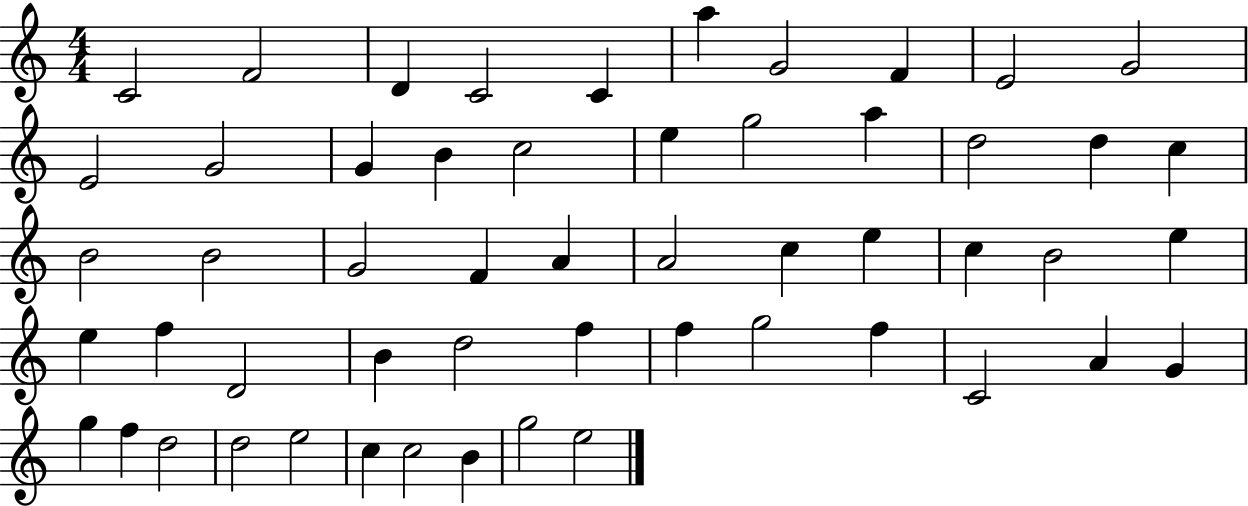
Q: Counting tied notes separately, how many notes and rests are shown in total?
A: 54